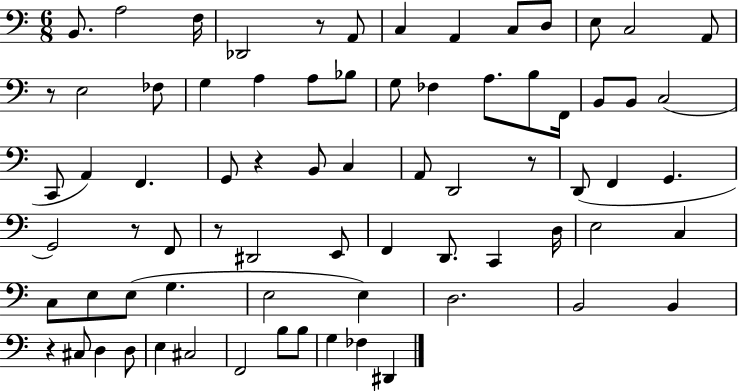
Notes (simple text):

B2/e. A3/h F3/s Db2/h R/e A2/e C3/q A2/q C3/e D3/e E3/e C3/h A2/e R/e E3/h Fb3/e G3/q A3/q A3/e Bb3/e G3/e Fb3/q A3/e. B3/e F2/s B2/e B2/e C3/h C2/e A2/q F2/q. G2/e R/q B2/e C3/q A2/e D2/h R/e D2/e F2/q G2/q. G2/h R/e F2/e R/e D#2/h E2/e F2/q D2/e. C2/q D3/s E3/h C3/q C3/e E3/e E3/e G3/q. E3/h E3/q D3/h. B2/h B2/q R/q C#3/e D3/q D3/e E3/q C#3/h F2/h B3/e B3/e G3/q Fb3/q D#2/q